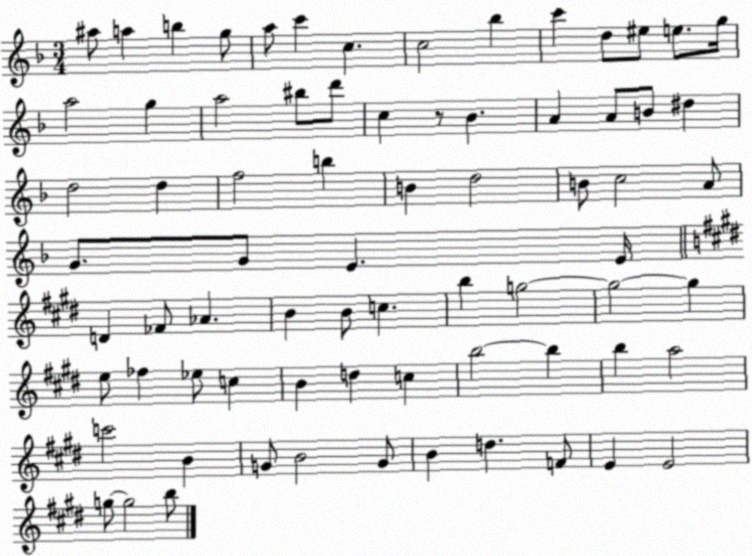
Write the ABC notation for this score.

X:1
T:
M:3/4
L:1/8
K:F
^a =a2 =b2 g | a c'2 c3 | c4 b2 | c'2 d ^e =e3/2 g/2 |
a4 g2 | a4 ^b d' | c2 z B3 | A2 A =B ^d2 |
d4 d2 | f4 =b2 | =B2 d4 | =B c4 A |
G3/2 G E3 E/2 ||
K:E
=D2 _F _A3 | B2 B =c3 | b2 =g4- | =g4- =g2 |
e _f2 _e =c2 | B2 =d2 =c2 | b4- b2 | b2 a4 |
=c'4 B2 | =G B4 =G | B2 =d3 =F | E2 E4 |
=g- =g4 b |]